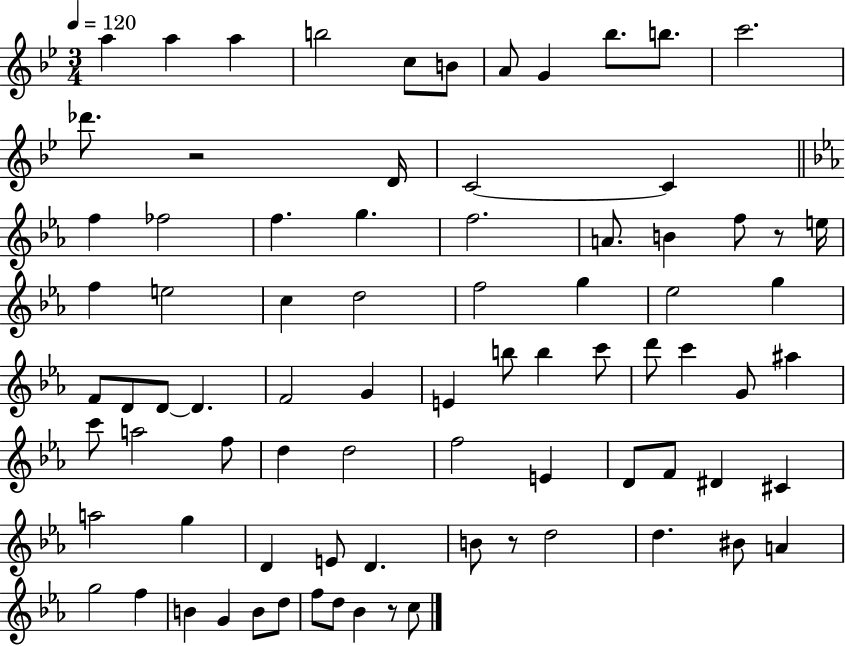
X:1
T:
M:3/4
L:1/8
Q:1/4=120
K:Bb
a2 a2 a2 | =b4 c =B | A G2 b3/2 =b3/2 | c'6 |
_d'3/2 z4 =D/2 | C4- C2 ||
K:Cm
f2 _f4 | f3 g3 | f6 | =A3/2 =B2 f z =e/2 |
f2 =e4 | c2 d4 | f4 g2 | e4 g2 |
F D D- D3 | F4 G2 | =E2 =b =b2 c' | d' c'2 G ^a2 |
c' =a4 f | d2 d4 | f4 =E2 | D F ^D2 ^C2 |
=a4 g2 | D2 =E D3 | =B z d4 | d3 ^B =A2 |
g4 f2 | =B2 G2 =B d | f d B2 z c |]